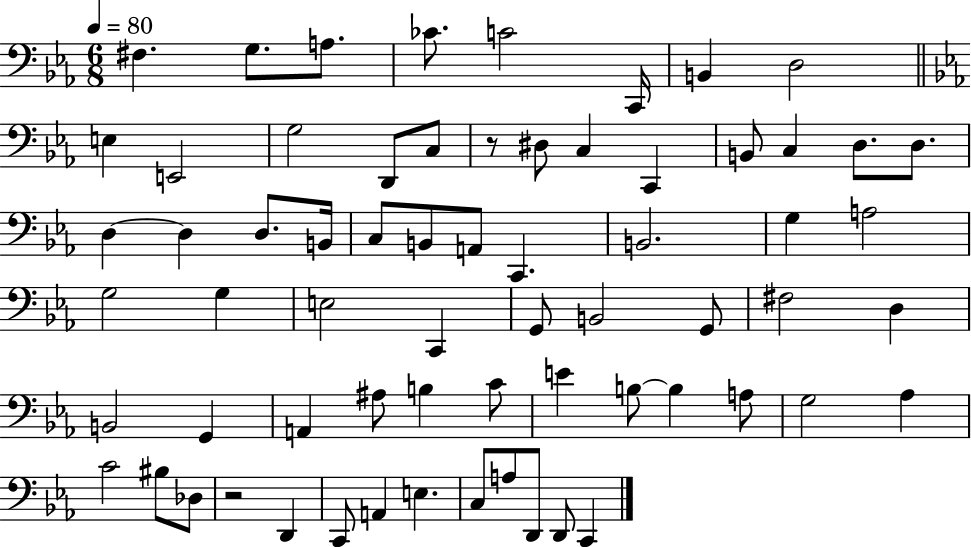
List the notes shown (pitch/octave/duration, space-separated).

F#3/q. G3/e. A3/e. Cb4/e. C4/h C2/s B2/q D3/h E3/q E2/h G3/h D2/e C3/e R/e D#3/e C3/q C2/q B2/e C3/q D3/e. D3/e. D3/q D3/q D3/e. B2/s C3/e B2/e A2/e C2/q. B2/h. G3/q A3/h G3/h G3/q E3/h C2/q G2/e B2/h G2/e F#3/h D3/q B2/h G2/q A2/q A#3/e B3/q C4/e E4/q B3/e B3/q A3/e G3/h Ab3/q C4/h B#3/e Db3/e R/h D2/q C2/e A2/q E3/q. C3/e A3/e D2/e D2/e C2/q